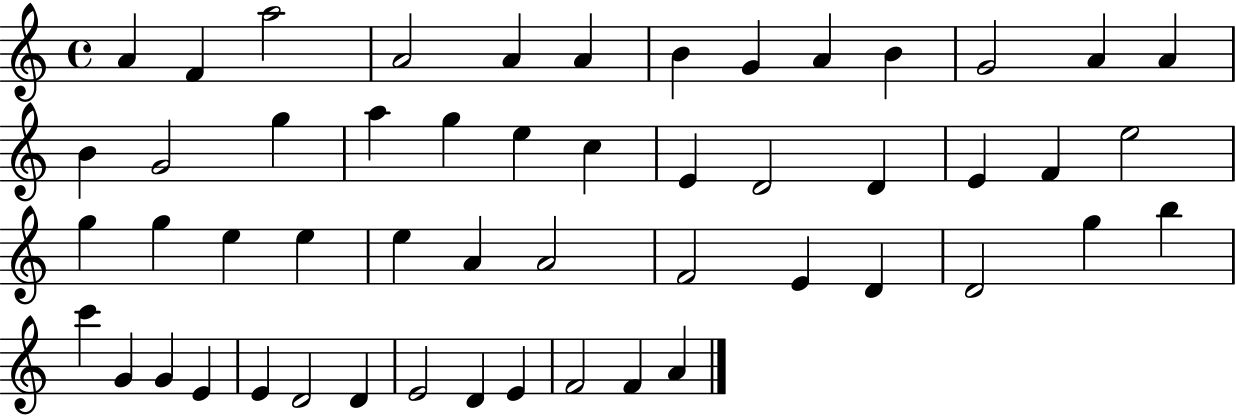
{
  \clef treble
  \time 4/4
  \defaultTimeSignature
  \key c \major
  a'4 f'4 a''2 | a'2 a'4 a'4 | b'4 g'4 a'4 b'4 | g'2 a'4 a'4 | \break b'4 g'2 g''4 | a''4 g''4 e''4 c''4 | e'4 d'2 d'4 | e'4 f'4 e''2 | \break g''4 g''4 e''4 e''4 | e''4 a'4 a'2 | f'2 e'4 d'4 | d'2 g''4 b''4 | \break c'''4 g'4 g'4 e'4 | e'4 d'2 d'4 | e'2 d'4 e'4 | f'2 f'4 a'4 | \break \bar "|."
}